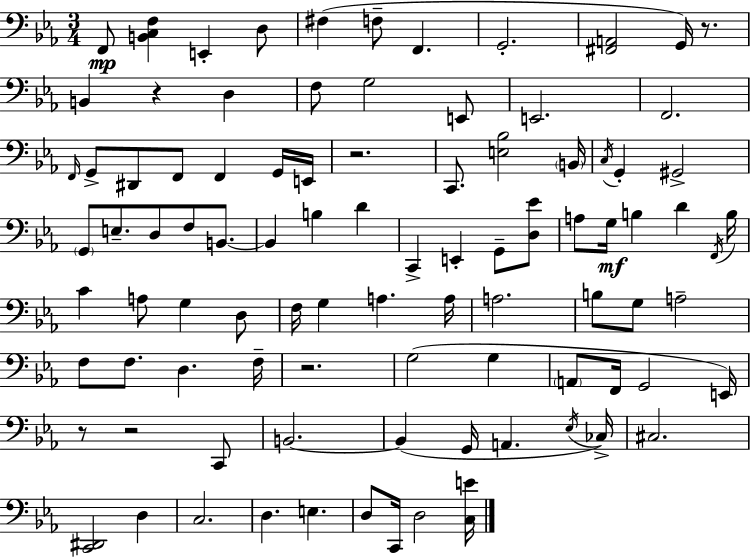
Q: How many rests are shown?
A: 6